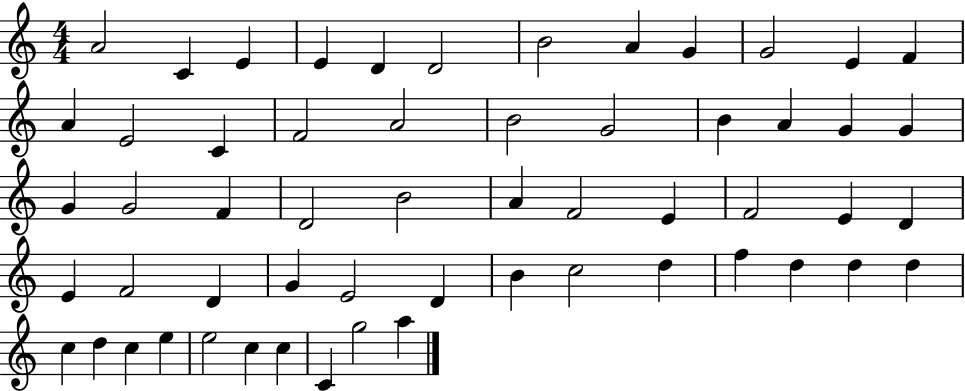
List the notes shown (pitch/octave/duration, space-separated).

A4/h C4/q E4/q E4/q D4/q D4/h B4/h A4/q G4/q G4/h E4/q F4/q A4/q E4/h C4/q F4/h A4/h B4/h G4/h B4/q A4/q G4/q G4/q G4/q G4/h F4/q D4/h B4/h A4/q F4/h E4/q F4/h E4/q D4/q E4/q F4/h D4/q G4/q E4/h D4/q B4/q C5/h D5/q F5/q D5/q D5/q D5/q C5/q D5/q C5/q E5/q E5/h C5/q C5/q C4/q G5/h A5/q